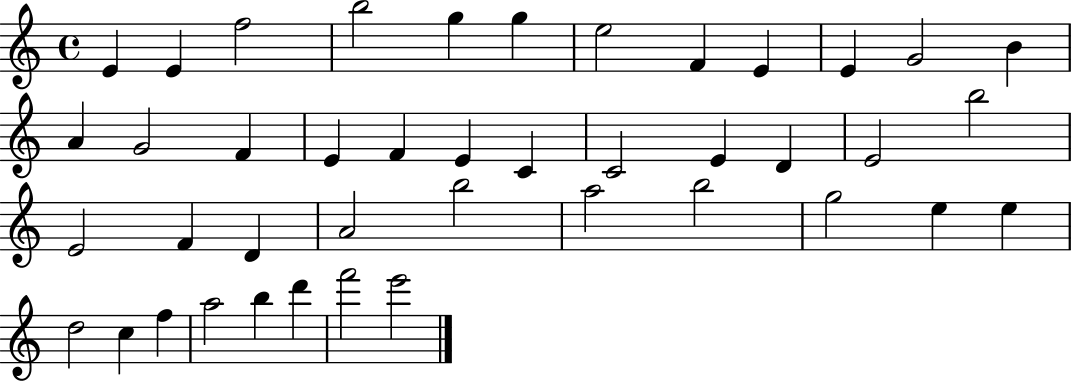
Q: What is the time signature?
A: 4/4